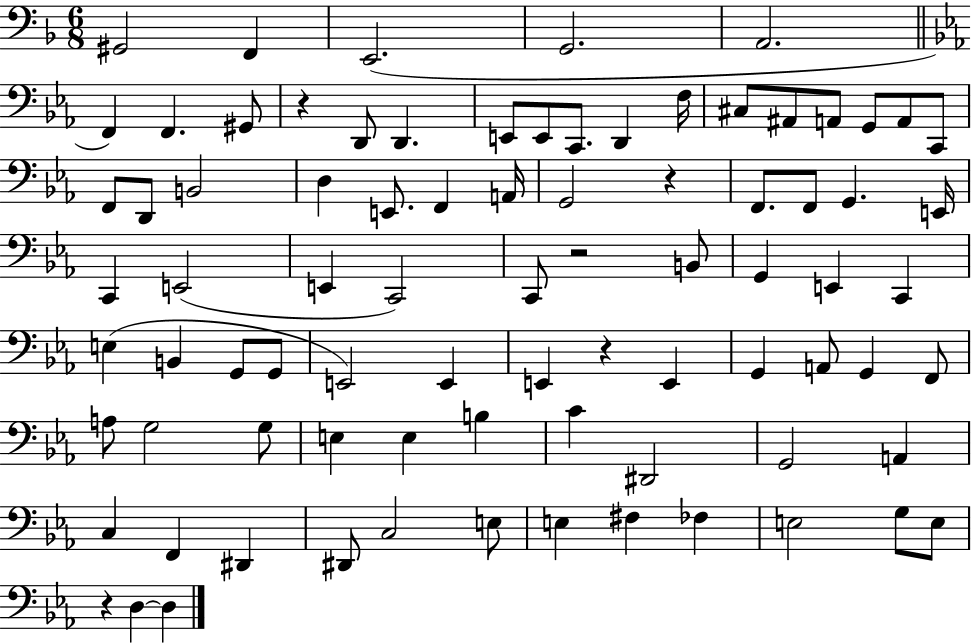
X:1
T:
M:6/8
L:1/8
K:F clef=bass
^G,,4 F,,2 | (E,,6 | G,,6 | A,,6 ||
K:Eb clef=bass
F,,2) F,,3 ^G,, | z2 D,, D,,3 | =E,, =E,, C,,3/2 D,,2 F,/2 | ^C, ^A,, =A,, G,, =A,, =C,, |
F,, D,, =B,,4 | D,2 =E,,3/2 F,,2 =A,,/2 | G,,4 z2 | F,,3/2 F,, G,,3 =E,,/2 |
C,,2 (=E,,4 | =E,,2 C,,4) | C,, z4 =B,, | G,,2 =E,,2 C,,2 |
(=E,2 =B,,2 G,, G,, | =E,,4) =E,,2 | =E,,2 z2 =E,,2 | G,,2 =A,, G,,2 F,, |
=A, G,4 G, | =E,2 =E,2 =B,2 | C2 ^D,,4 | G,,4 =A,,2 |
C,2 F,,2 ^D,,2 | ^D,, C,4 =E, | =E,2 ^F,2 _F,2 | =E,4 G, =E, |
z2 D,2- D,2 |]